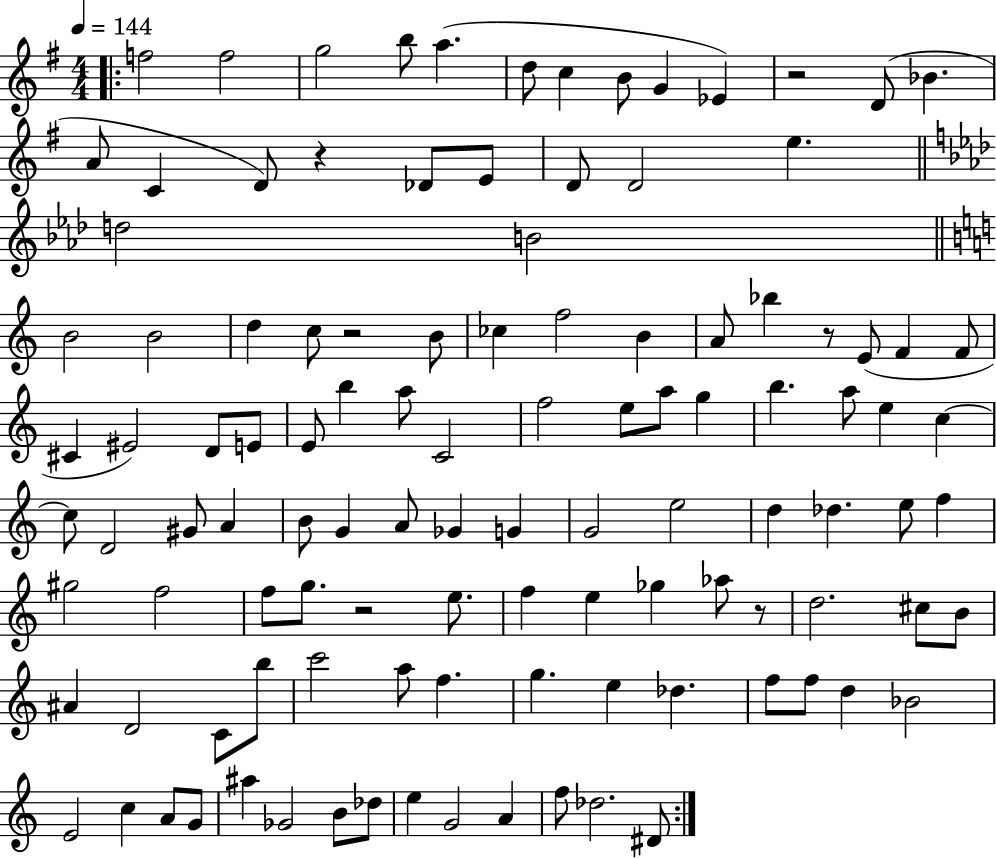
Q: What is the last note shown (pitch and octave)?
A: D#4